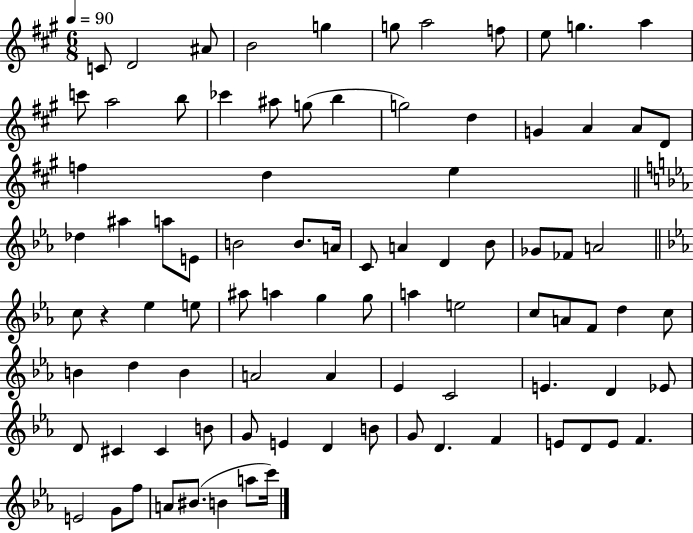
C4/e D4/h A#4/e B4/h G5/q G5/e A5/h F5/e E5/e G5/q. A5/q C6/e A5/h B5/e Cb6/q A#5/e G5/e B5/q G5/h D5/q G4/q A4/q A4/e D4/e F5/q D5/q E5/q Db5/q A#5/q A5/e E4/e B4/h B4/e. A4/s C4/e A4/q D4/q Bb4/e Gb4/e Fb4/e A4/h C5/e R/q Eb5/q E5/e A#5/e A5/q G5/q G5/e A5/q E5/h C5/e A4/e F4/e D5/q C5/e B4/q D5/q B4/q A4/h A4/q Eb4/q C4/h E4/q. D4/q Eb4/e D4/e C#4/q C#4/q B4/e G4/e E4/q D4/q B4/e G4/e D4/q. F4/q E4/e D4/e E4/e F4/q. E4/h G4/e F5/e A4/e B#4/e. B4/q A5/e C6/s